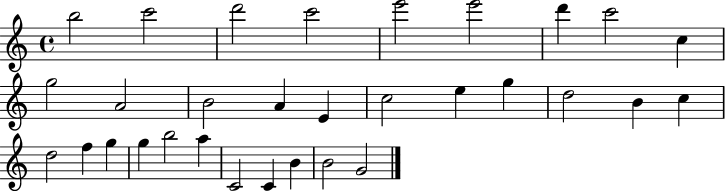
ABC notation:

X:1
T:
M:C
L:1/8
K:C
b4 c'4 | d'4 c'4 | e'4 e'4 | d'2 c'4 c2 |
g4 A4 | B4 A2 E2 | c4 e2 g2 | d4 B2 c2 |
d4 f2 g2 | g2 b4 a2 | C4 C2 B2 | B4 G4 |]